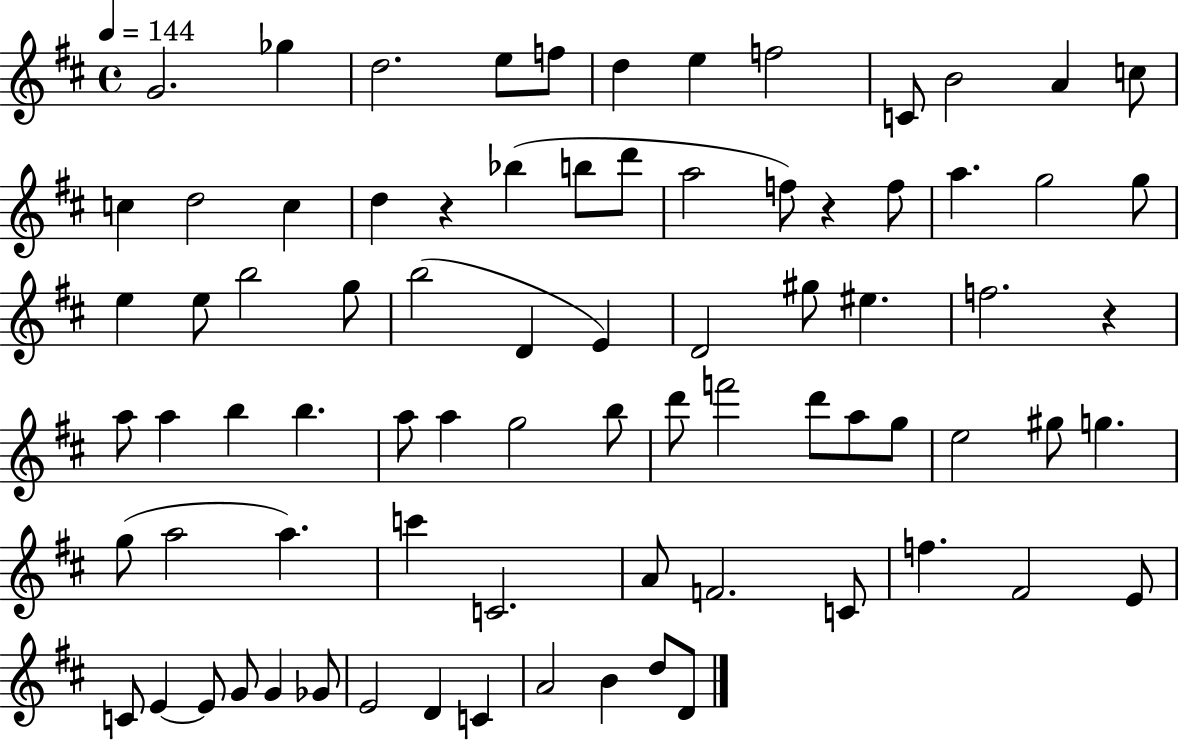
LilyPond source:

{
  \clef treble
  \time 4/4
  \defaultTimeSignature
  \key d \major
  \tempo 4 = 144
  g'2. ges''4 | d''2. e''8 f''8 | d''4 e''4 f''2 | c'8 b'2 a'4 c''8 | \break c''4 d''2 c''4 | d''4 r4 bes''4( b''8 d'''8 | a''2 f''8) r4 f''8 | a''4. g''2 g''8 | \break e''4 e''8 b''2 g''8 | b''2( d'4 e'4) | d'2 gis''8 eis''4. | f''2. r4 | \break a''8 a''4 b''4 b''4. | a''8 a''4 g''2 b''8 | d'''8 f'''2 d'''8 a''8 g''8 | e''2 gis''8 g''4. | \break g''8( a''2 a''4.) | c'''4 c'2. | a'8 f'2. c'8 | f''4. fis'2 e'8 | \break c'8 e'4~ e'8 g'8 g'4 ges'8 | e'2 d'4 c'4 | a'2 b'4 d''8 d'8 | \bar "|."
}